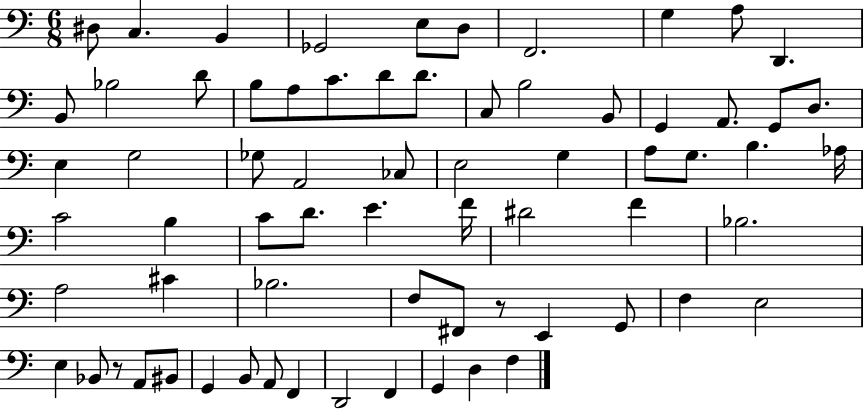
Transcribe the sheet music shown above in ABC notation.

X:1
T:
M:6/8
L:1/8
K:C clef=bass
^D, C,3 B,,2 | _G,,4 E, D, | F,,6 | G,2 A, D,,3 |
B,, _B,4 D | B, A, C3/2 D D3/2 | C, B,4 B,, | G,,2 A,,3/2 G,, D,3/2 |
E,2 G,4 | _G, A,,4 _C, | E,4 G,2 | A, G,3/2 B,3 _A,/2 |
C4 B,2 | C D3/2 E3 F/2 | ^D4 F2 | _B,6 |
A,4 ^C2 | _B,6 | F, ^F,, z E,,2 G,, | F,2 E,4 |
E,2 _B,, z A,, ^B,, | G,,2 B,, A,, F,,2 | D,,4 F,,2 | G,,2 D,2 F,2 |]